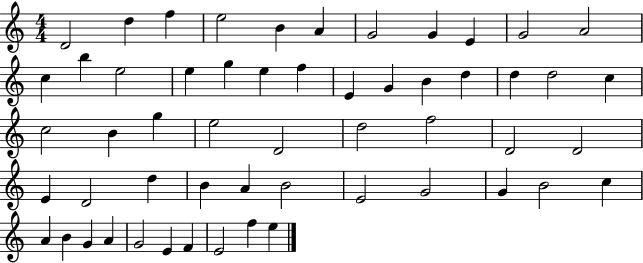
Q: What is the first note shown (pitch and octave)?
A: D4